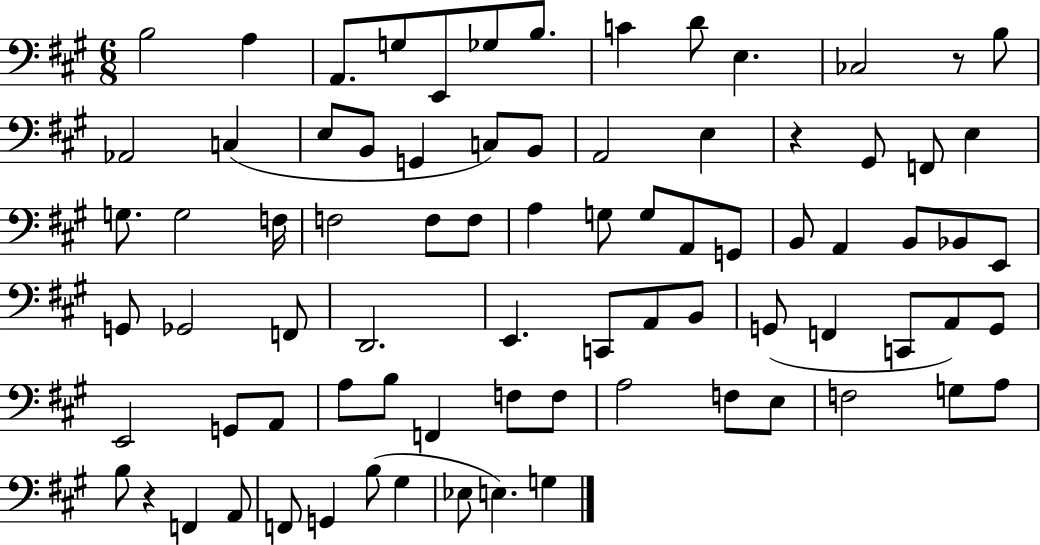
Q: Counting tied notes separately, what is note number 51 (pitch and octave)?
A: C2